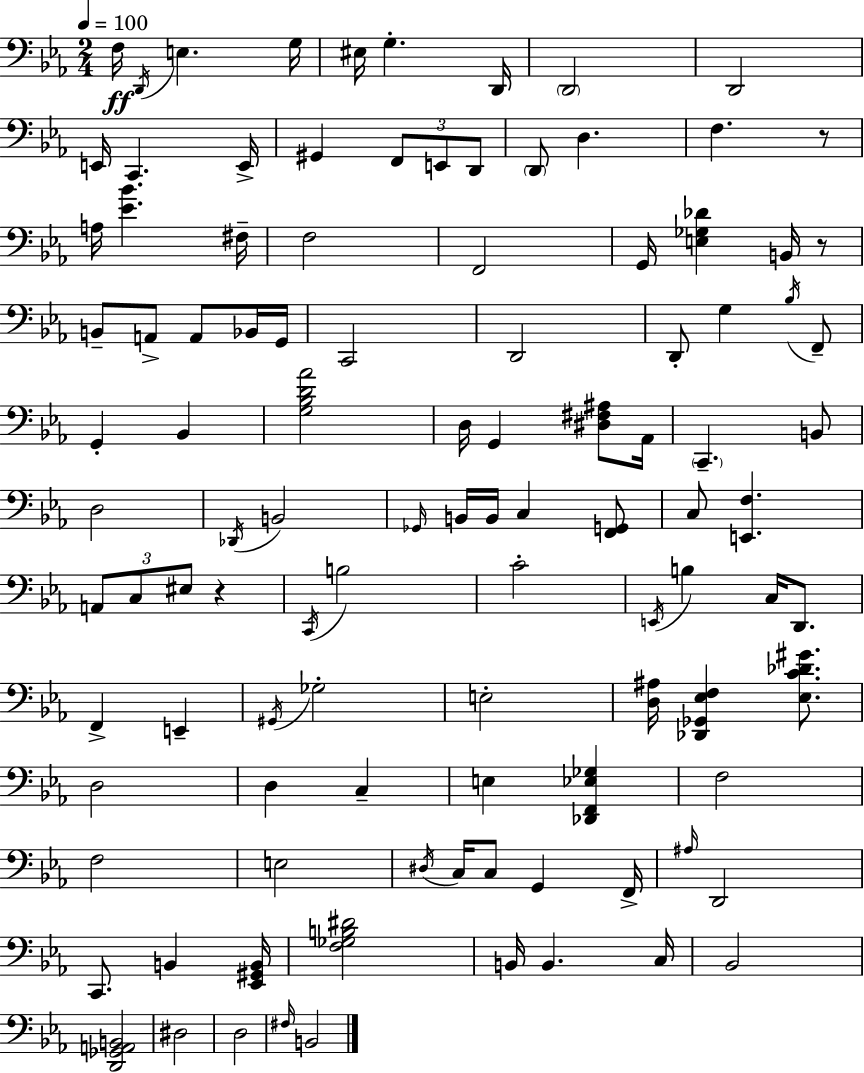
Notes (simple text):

F3/s {D2/s} E3/q. G3/s E#3/s G3/q. D2/s D2/h D2/h E2/s C2/q. E2/s G#2/q 3(F2/e E2/e D2/e) D2/e D3/q. F3/q. R/e A3/s [Eb4,Bb4]/q. F#3/s F3/h F2/h G2/s [E3,Gb3,Db4]/q B2/s R/e B2/e A2/e A2/e Bb2/s G2/s C2/h D2/h D2/e G3/q {Bb3/s} F2/e G2/q Bb2/q [G3,Bb3,D4,Ab4]/h D3/s G2/q [D#3,F#3,A#3]/e Ab2/s C2/q. B2/e D3/h {Db2/s} B2/h {Gb2/s} B2/s B2/s C3/q [F2,G2]/e C3/e [E2,F3]/q. 3(A2/e C3/e E#3/e) R/q {C2/s} B3/h C4/h {E2/s} B3/q C3/s D2/e. F2/q E2/q {G#2/s} Gb3/h E3/h [D3,A#3]/s [Db2,Gb2,Eb3,F3]/q [Eb3,C4,Db4,G#4]/e. D3/h D3/q C3/q E3/q [Db2,F2,Eb3,Gb3]/q F3/h F3/h E3/h {D#3/s} C3/s C3/e G2/q F2/s {A#3/s} D2/h C2/e. B2/q [Eb2,G#2,B2]/s [F3,Gb3,B3,D#4]/h B2/s B2/q. C3/s Bb2/h [D2,Gb2,A2,B2]/h D#3/h D3/h {F#3/s} B2/h